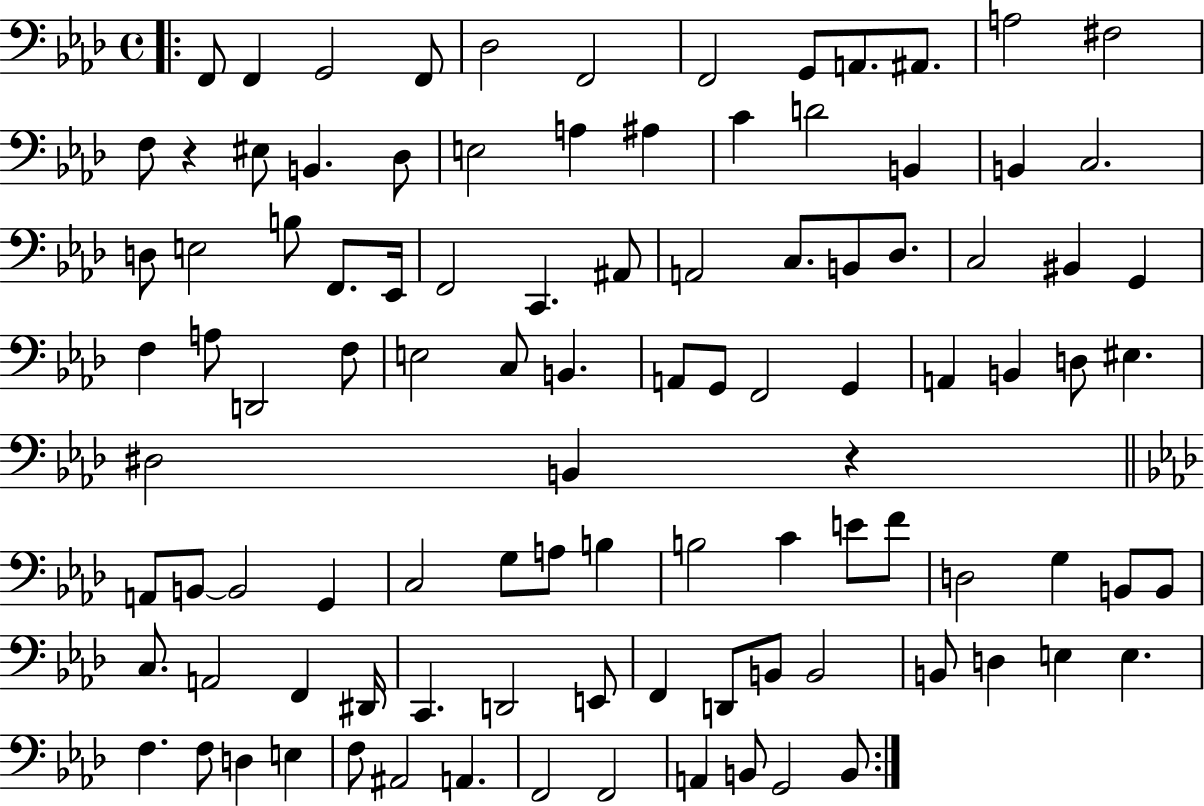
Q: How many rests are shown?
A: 2